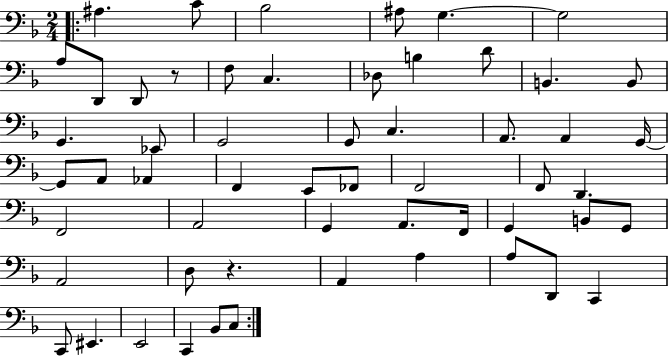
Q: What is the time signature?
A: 2/4